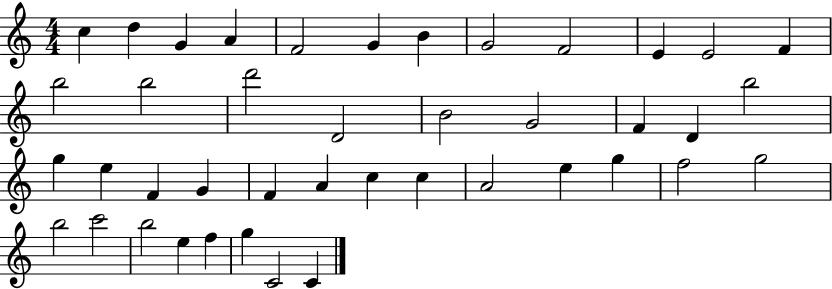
C5/q D5/q G4/q A4/q F4/h G4/q B4/q G4/h F4/h E4/q E4/h F4/q B5/h B5/h D6/h D4/h B4/h G4/h F4/q D4/q B5/h G5/q E5/q F4/q G4/q F4/q A4/q C5/q C5/q A4/h E5/q G5/q F5/h G5/h B5/h C6/h B5/h E5/q F5/q G5/q C4/h C4/q